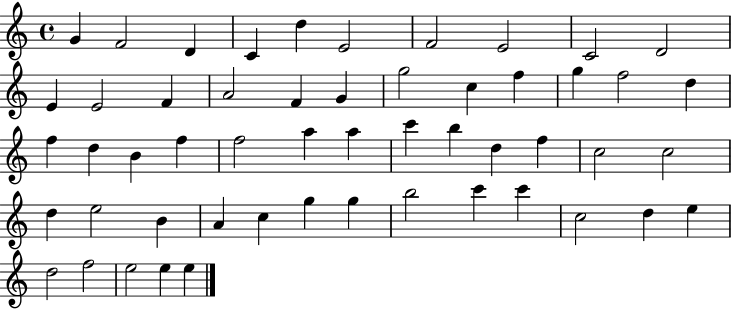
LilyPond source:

{
  \clef treble
  \time 4/4
  \defaultTimeSignature
  \key c \major
  g'4 f'2 d'4 | c'4 d''4 e'2 | f'2 e'2 | c'2 d'2 | \break e'4 e'2 f'4 | a'2 f'4 g'4 | g''2 c''4 f''4 | g''4 f''2 d''4 | \break f''4 d''4 b'4 f''4 | f''2 a''4 a''4 | c'''4 b''4 d''4 f''4 | c''2 c''2 | \break d''4 e''2 b'4 | a'4 c''4 g''4 g''4 | b''2 c'''4 c'''4 | c''2 d''4 e''4 | \break d''2 f''2 | e''2 e''4 e''4 | \bar "|."
}